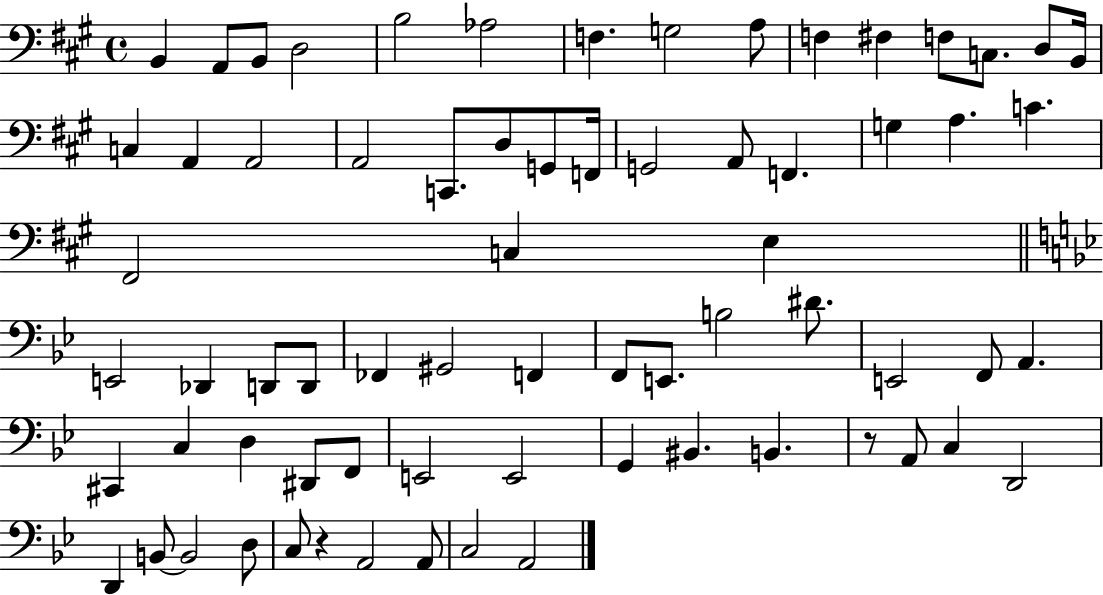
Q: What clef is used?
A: bass